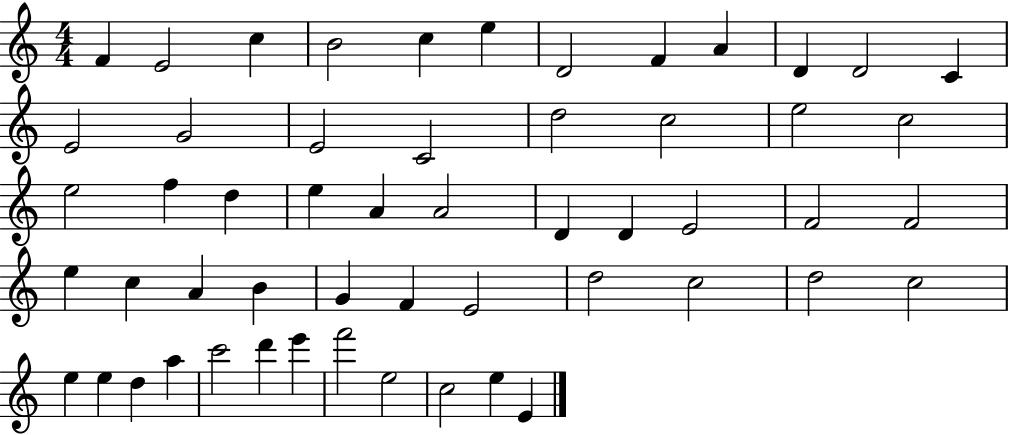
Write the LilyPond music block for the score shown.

{
  \clef treble
  \numericTimeSignature
  \time 4/4
  \key c \major
  f'4 e'2 c''4 | b'2 c''4 e''4 | d'2 f'4 a'4 | d'4 d'2 c'4 | \break e'2 g'2 | e'2 c'2 | d''2 c''2 | e''2 c''2 | \break e''2 f''4 d''4 | e''4 a'4 a'2 | d'4 d'4 e'2 | f'2 f'2 | \break e''4 c''4 a'4 b'4 | g'4 f'4 e'2 | d''2 c''2 | d''2 c''2 | \break e''4 e''4 d''4 a''4 | c'''2 d'''4 e'''4 | f'''2 e''2 | c''2 e''4 e'4 | \break \bar "|."
}